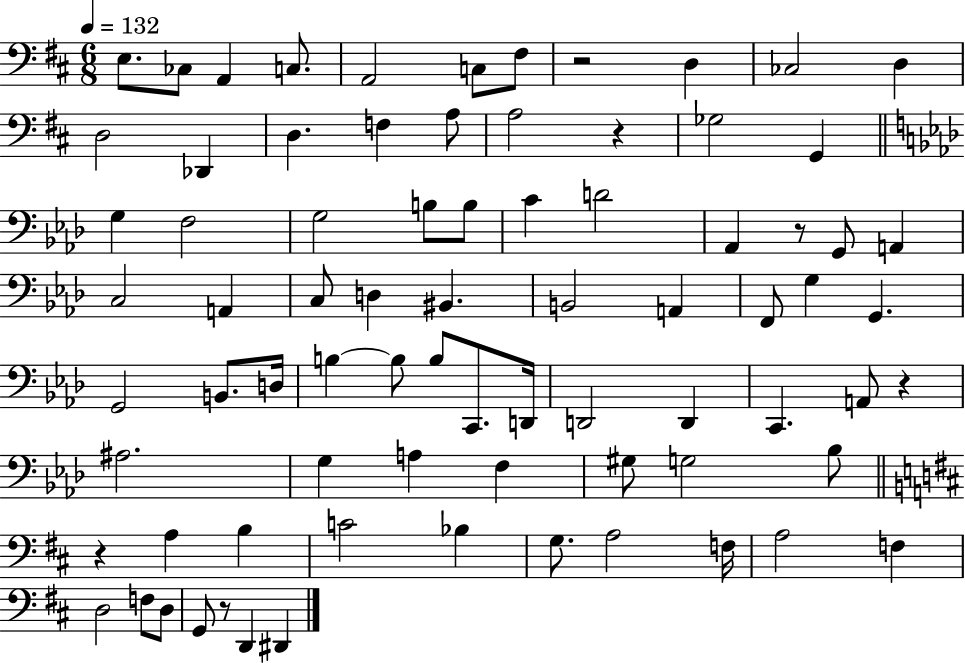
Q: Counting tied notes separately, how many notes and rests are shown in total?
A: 78